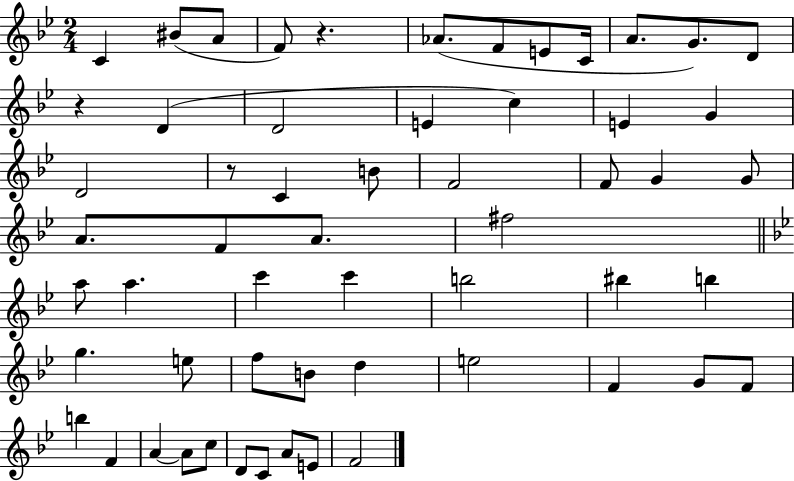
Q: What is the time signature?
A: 2/4